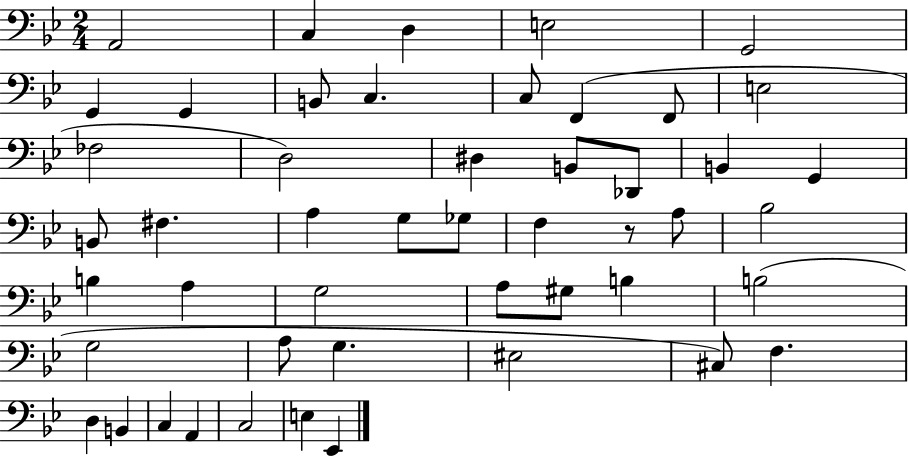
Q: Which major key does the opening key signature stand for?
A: Bb major